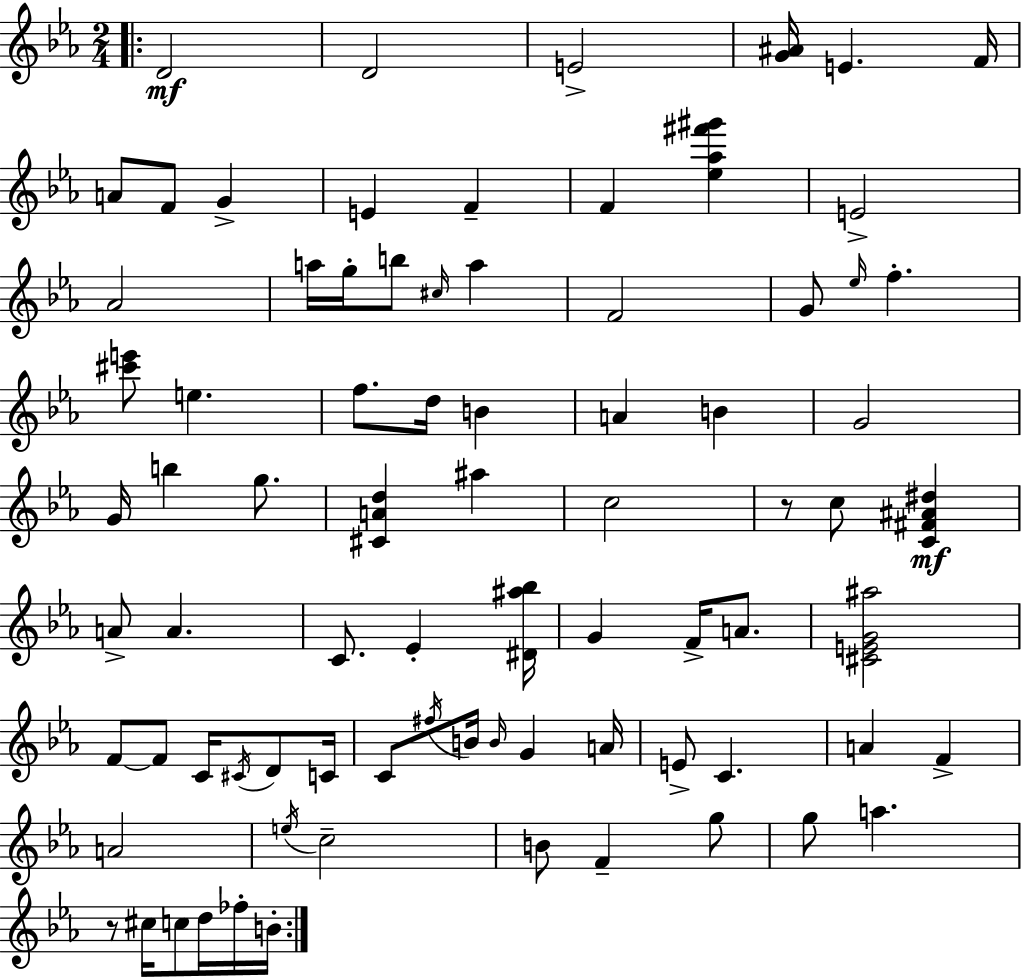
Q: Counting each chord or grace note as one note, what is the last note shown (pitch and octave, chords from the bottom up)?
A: B4